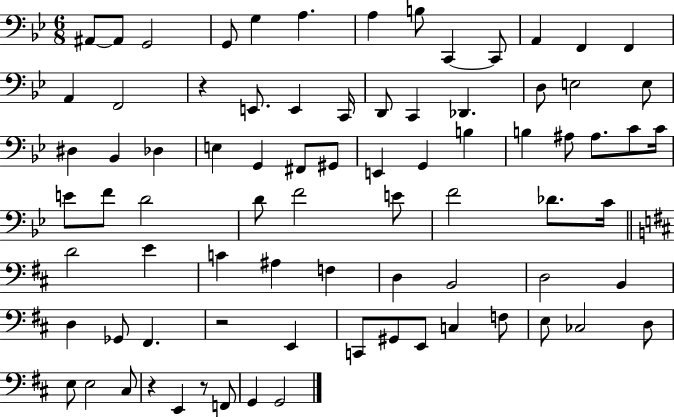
{
  \clef bass
  \numericTimeSignature
  \time 6/8
  \key bes \major
  ais,8~ ais,8 g,2 | g,8 g4 a4. | a4 b8 c,4~ c,8 | a,4 f,4 f,4 | \break a,4 f,2 | r4 e,8. e,4 c,16 | d,8 c,4 des,4. | d8 e2 e8 | \break dis4 bes,4 des4 | e4 g,4 fis,8 gis,8 | e,4 g,4 b4 | b4 ais8 ais8. c'8 c'16 | \break e'8 f'8 d'2 | d'8 f'2 e'8 | f'2 des'8. c'16 | \bar "||" \break \key d \major d'2 e'4 | c'4 ais4 f4 | d4 b,2 | d2 b,4 | \break d4 ges,8 fis,4. | r2 e,4 | c,8 gis,8 e,8 c4 f8 | e8 ces2 d8 | \break e8 e2 cis8 | r4 e,4 r8 f,8 | g,4 g,2 | \bar "|."
}